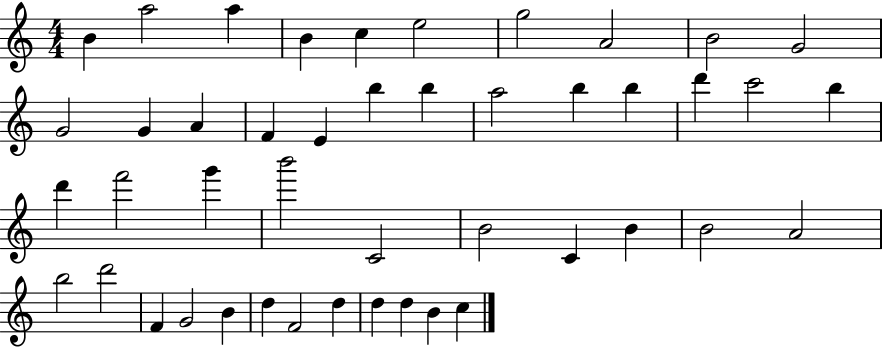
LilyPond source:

{
  \clef treble
  \numericTimeSignature
  \time 4/4
  \key c \major
  b'4 a''2 a''4 | b'4 c''4 e''2 | g''2 a'2 | b'2 g'2 | \break g'2 g'4 a'4 | f'4 e'4 b''4 b''4 | a''2 b''4 b''4 | d'''4 c'''2 b''4 | \break d'''4 f'''2 g'''4 | b'''2 c'2 | b'2 c'4 b'4 | b'2 a'2 | \break b''2 d'''2 | f'4 g'2 b'4 | d''4 f'2 d''4 | d''4 d''4 b'4 c''4 | \break \bar "|."
}